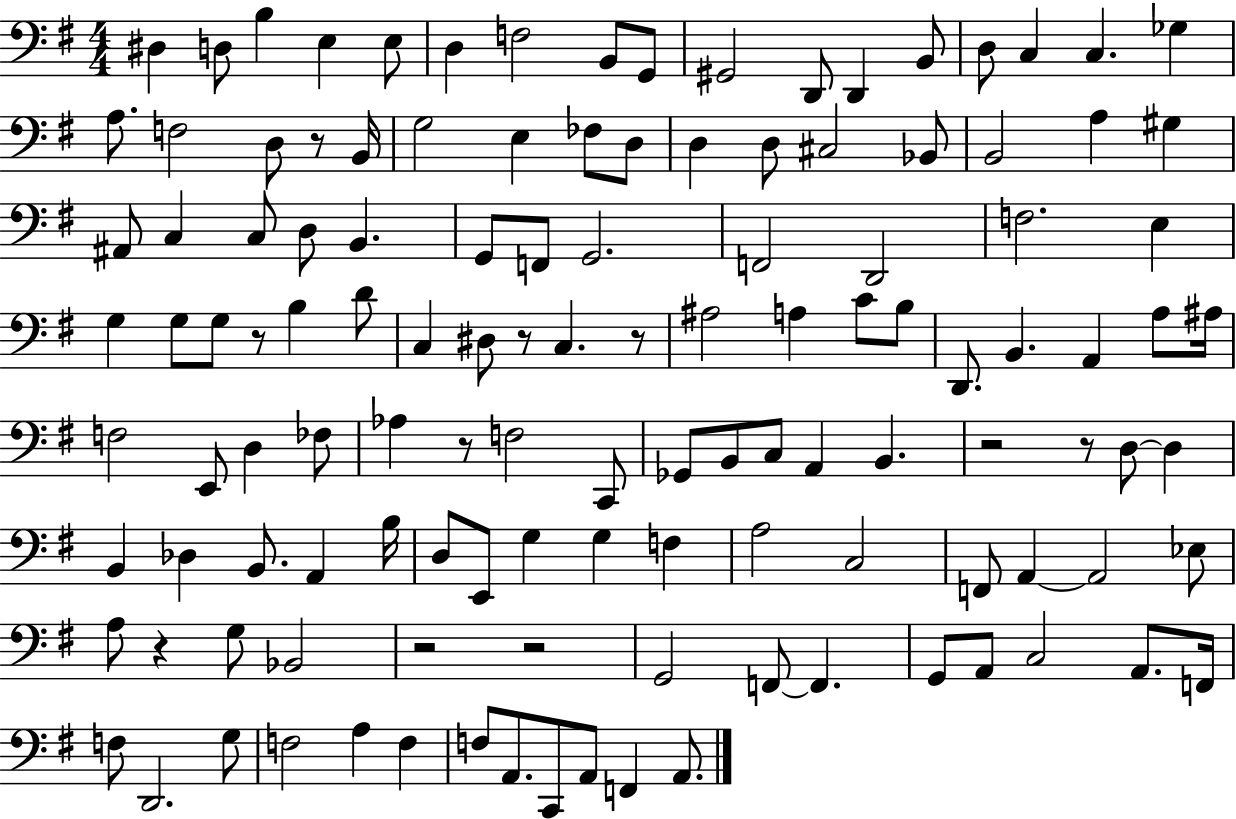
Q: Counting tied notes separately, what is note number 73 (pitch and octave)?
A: B2